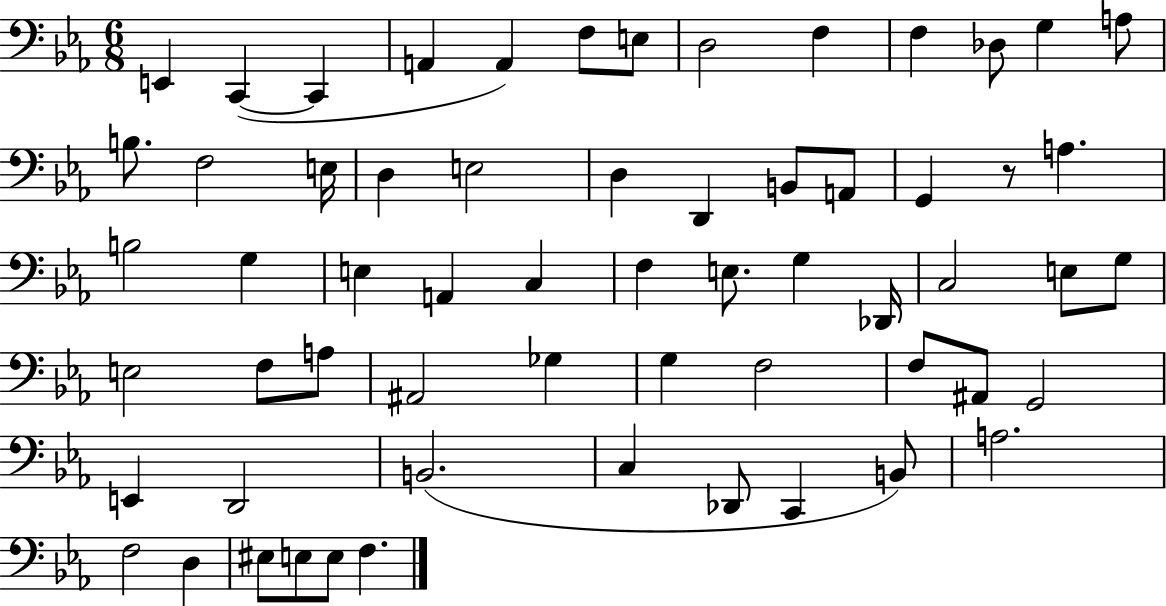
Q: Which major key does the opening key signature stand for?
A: Eb major